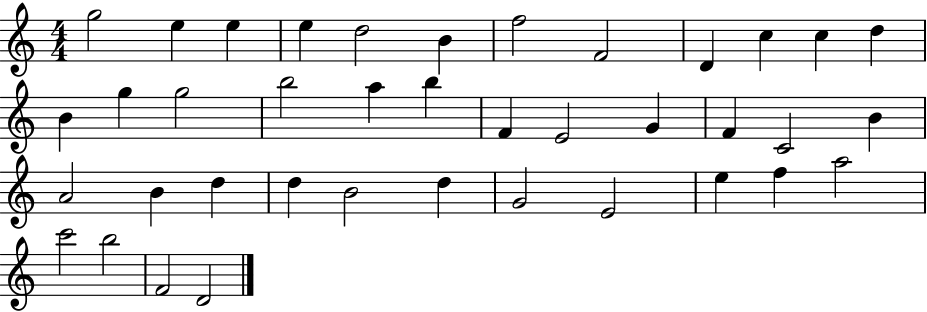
G5/h E5/q E5/q E5/q D5/h B4/q F5/h F4/h D4/q C5/q C5/q D5/q B4/q G5/q G5/h B5/h A5/q B5/q F4/q E4/h G4/q F4/q C4/h B4/q A4/h B4/q D5/q D5/q B4/h D5/q G4/h E4/h E5/q F5/q A5/h C6/h B5/h F4/h D4/h